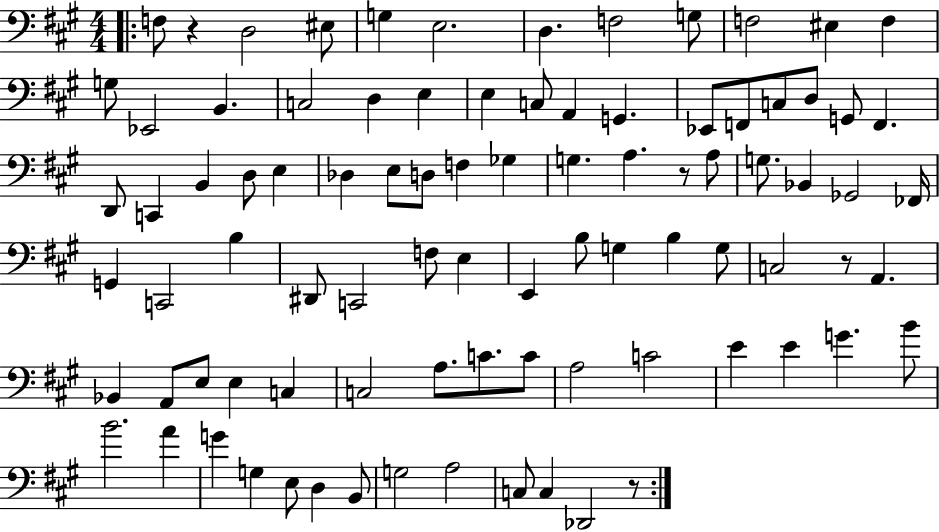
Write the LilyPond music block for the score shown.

{
  \clef bass
  \numericTimeSignature
  \time 4/4
  \key a \major
  \repeat volta 2 { \bar ".|:" f8 r4 d2 eis8 | g4 e2. | d4. f2 g8 | f2 eis4 f4 | \break g8 ees,2 b,4. | c2 d4 e4 | e4 c8 a,4 g,4. | ees,8 f,8 c8 d8 g,8 f,4. | \break d,8 c,4 b,4 d8 e4 | des4 e8 d8 f4 ges4 | g4. a4. r8 a8 | g8. bes,4 ges,2 fes,16 | \break g,4 c,2 b4 | dis,8 c,2 f8 e4 | e,4 b8 g4 b4 g8 | c2 r8 a,4. | \break bes,4 a,8 e8 e4 c4 | c2 a8. c'8. c'8 | a2 c'2 | e'4 e'4 g'4. b'8 | \break b'2. a'4 | g'4 g4 e8 d4 b,8 | g2 a2 | c8 c4 des,2 r8 | \break }
}